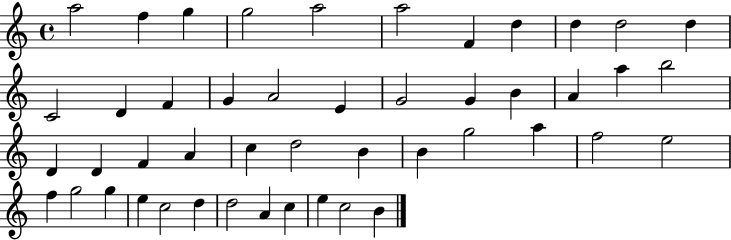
A5/h F5/q G5/q G5/h A5/h A5/h F4/q D5/q D5/q D5/h D5/q C4/h D4/q F4/q G4/q A4/h E4/q G4/h G4/q B4/q A4/q A5/q B5/h D4/q D4/q F4/q A4/q C5/q D5/h B4/q B4/q G5/h A5/q F5/h E5/h F5/q G5/h G5/q E5/q C5/h D5/q D5/h A4/q C5/q E5/q C5/h B4/q